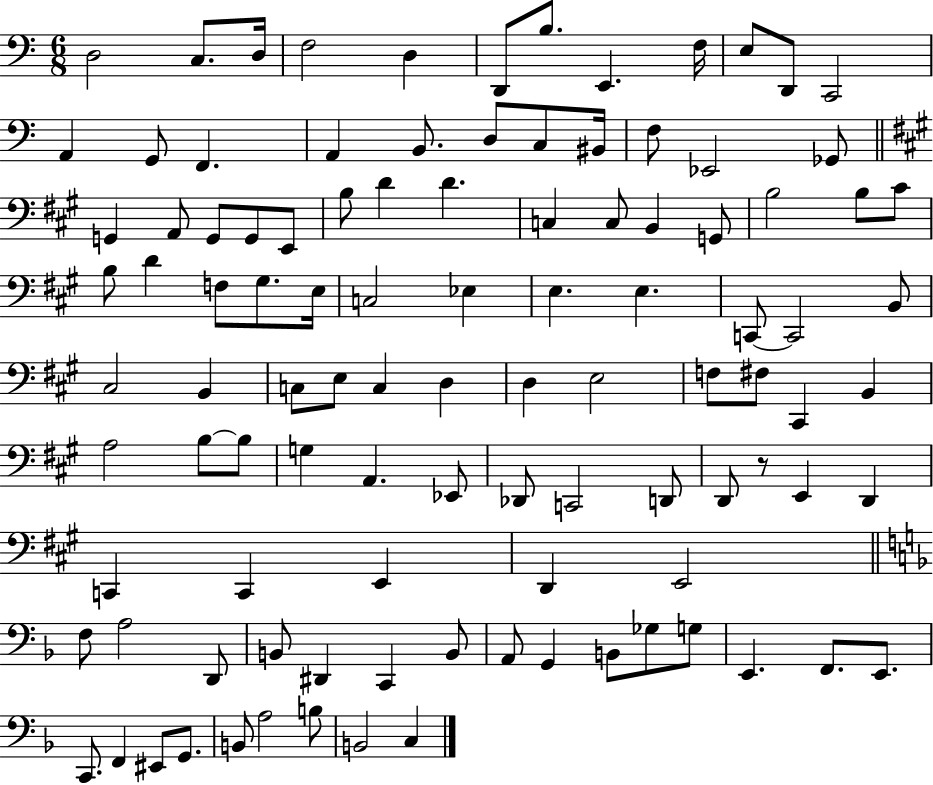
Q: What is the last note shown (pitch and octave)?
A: C3